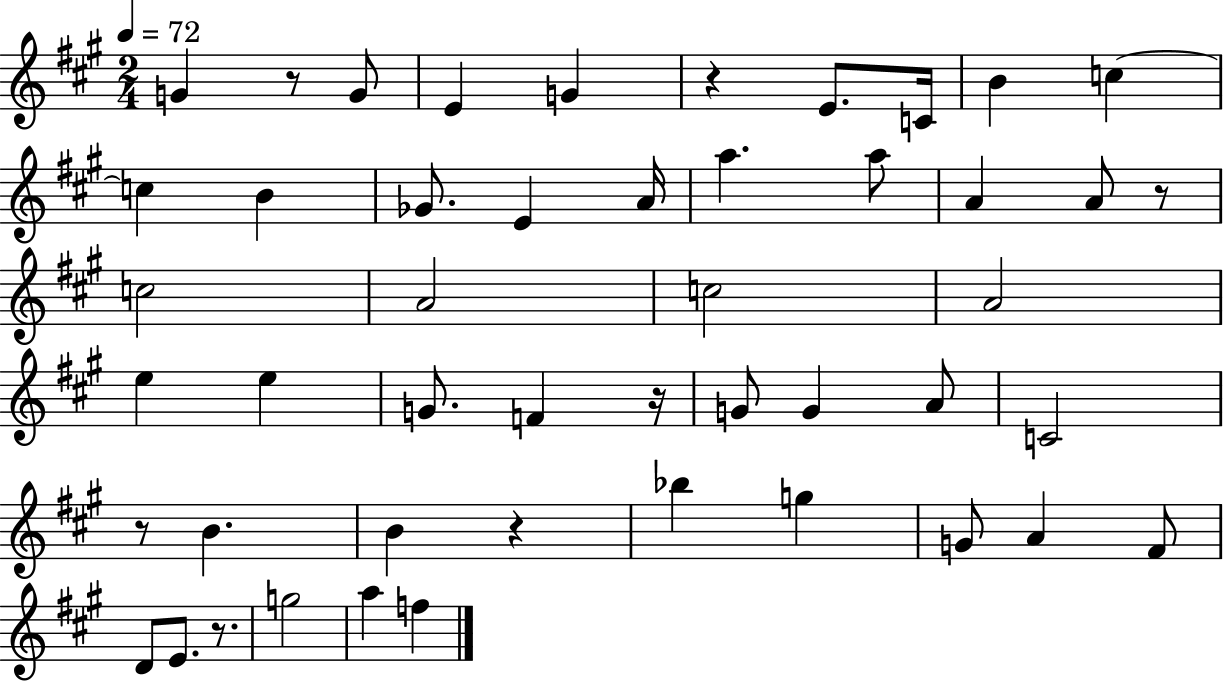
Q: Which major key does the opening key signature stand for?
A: A major